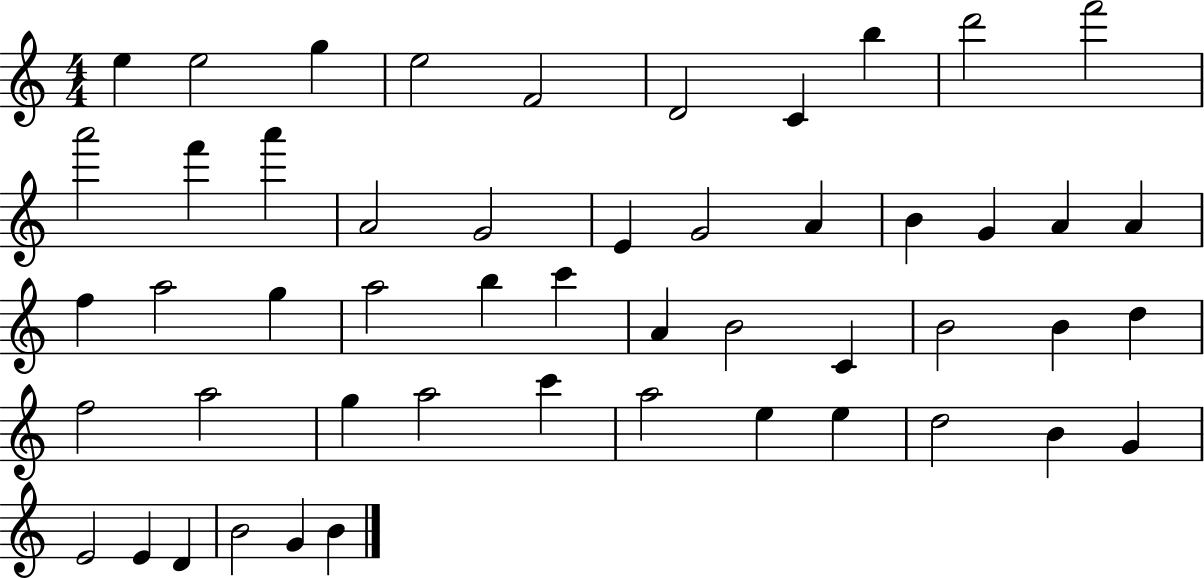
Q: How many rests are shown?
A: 0